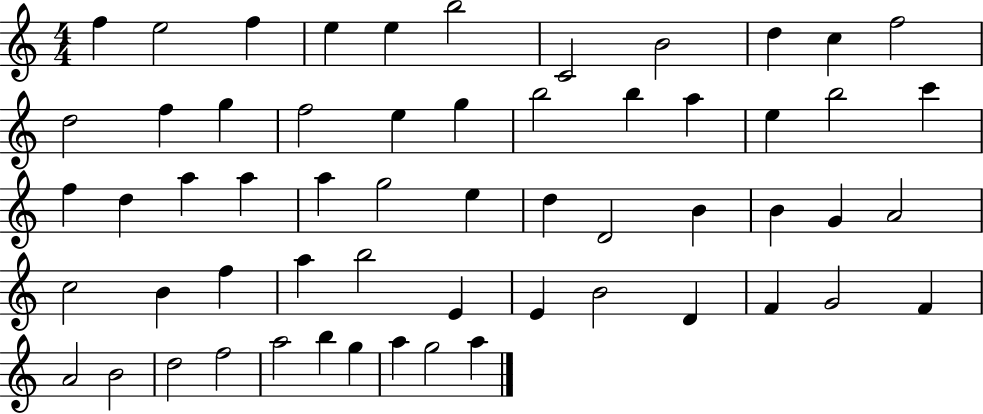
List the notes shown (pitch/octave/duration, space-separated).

F5/q E5/h F5/q E5/q E5/q B5/h C4/h B4/h D5/q C5/q F5/h D5/h F5/q G5/q F5/h E5/q G5/q B5/h B5/q A5/q E5/q B5/h C6/q F5/q D5/q A5/q A5/q A5/q G5/h E5/q D5/q D4/h B4/q B4/q G4/q A4/h C5/h B4/q F5/q A5/q B5/h E4/q E4/q B4/h D4/q F4/q G4/h F4/q A4/h B4/h D5/h F5/h A5/h B5/q G5/q A5/q G5/h A5/q